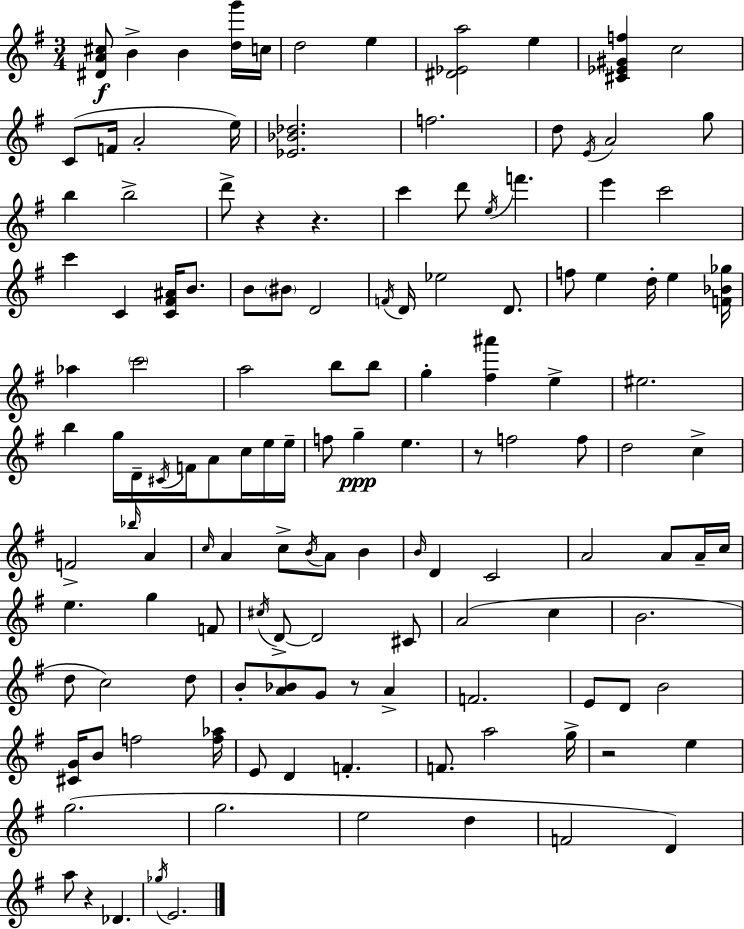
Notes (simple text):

[D#4,A4,C#5]/e B4/q B4/q [D5,G6]/s C5/s D5/h E5/q [D#4,Eb4,A5]/h E5/q [C#4,Eb4,G#4,F5]/q C5/h C4/e F4/s A4/h E5/s [Eb4,Bb4,Db5]/h. F5/h. D5/e {E4/s} A4/h G5/e B5/q B5/h D6/e R/q R/q. C6/q D6/e {E5/s} F6/q. E6/q C6/h C6/q C4/q [C4,F#4,A#4]/s B4/e. B4/e B#4/e D4/h {F4/s} D4/s Eb5/h D4/e. F5/e E5/q D5/s E5/q [F4,Bb4,Gb5]/s Ab5/q C6/h A5/h B5/e B5/e G5/q [F#5,A#6]/q E5/q E#5/h. B5/q G5/s D4/s {C#4/s} F4/s A4/e C5/s E5/s E5/s F5/e G5/q E5/q. R/e F5/h F5/e D5/h C5/q F4/h {Bb5/s} A4/q {C5/s} A4/q C5/e {B4/s} A4/e B4/q {B4/s} D4/q C4/h A4/h A4/e A4/s C5/s E5/q. G5/q F4/e {C#5/s} D4/e D4/h C#4/e A4/h C5/q B4/h. D5/e C5/h D5/e B4/e [A4,Bb4]/e G4/e R/e A4/q F4/h. E4/e D4/e B4/h [C#4,G4]/s B4/e F5/h [F5,Ab5]/s E4/e D4/q F4/q. F4/e. A5/h G5/s R/h E5/q G5/h. G5/h. E5/h D5/q F4/h D4/q A5/e R/q Db4/q. {Gb5/s} E4/h.